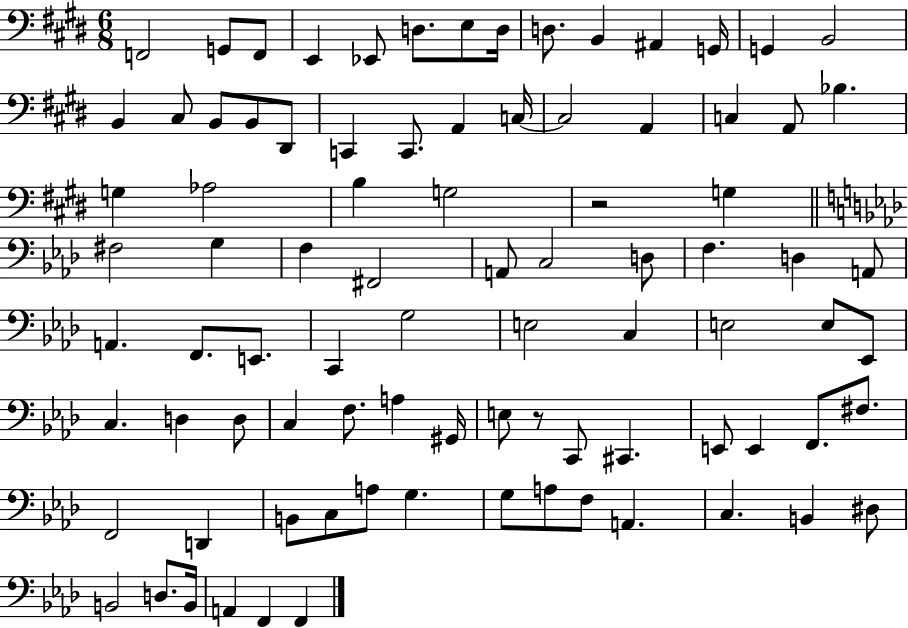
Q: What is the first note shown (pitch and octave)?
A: F2